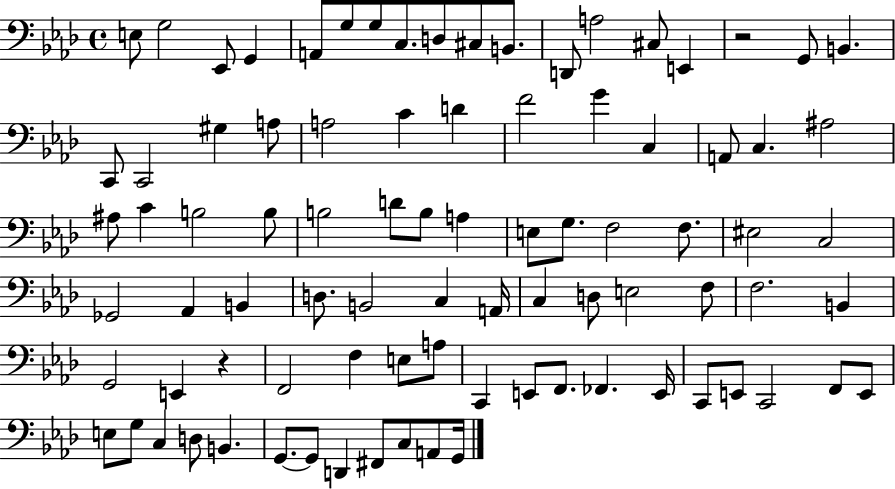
X:1
T:
M:C
L:1/8
K:Ab clef=bass
=E, G,4 _E,, G,,2 | =A,, G, G, C,3/2 =D, ^C, =B,,3/2 | =D,, =A,4 ^C, =E,,2 | z4 G,, =B,,3 |
C,, C,,4 ^G,2 =A, | =A,4 C2 =D2 | F4 G2 C,2 | =A,, C,3 ^A,4 |
^A, C2 =B,4 =B, | =B,4 =D =B, =A,2 | =E, G,3/2 F,4 F,3/2 | ^E,4 C,4 |
_G,,4 A,,2 =B,,2 | =D,3/2 =B,,4 C,2 =A,,/2 | C,2 =D, =E,4 F, | F,6 =B,,2 |
G,,4 =E,,2 z2 | F,,4 F,2 =E, =A, | C,,2 =E,, F,,3/2 _F,,3 =E,,/2 | C,, =E,, C,,4 F,, =E,, |
=E, G, C,2 =D, =B,,3 | G,,3/2- G,, =D,,2 ^F,, C, =A,, G,,/2 |]